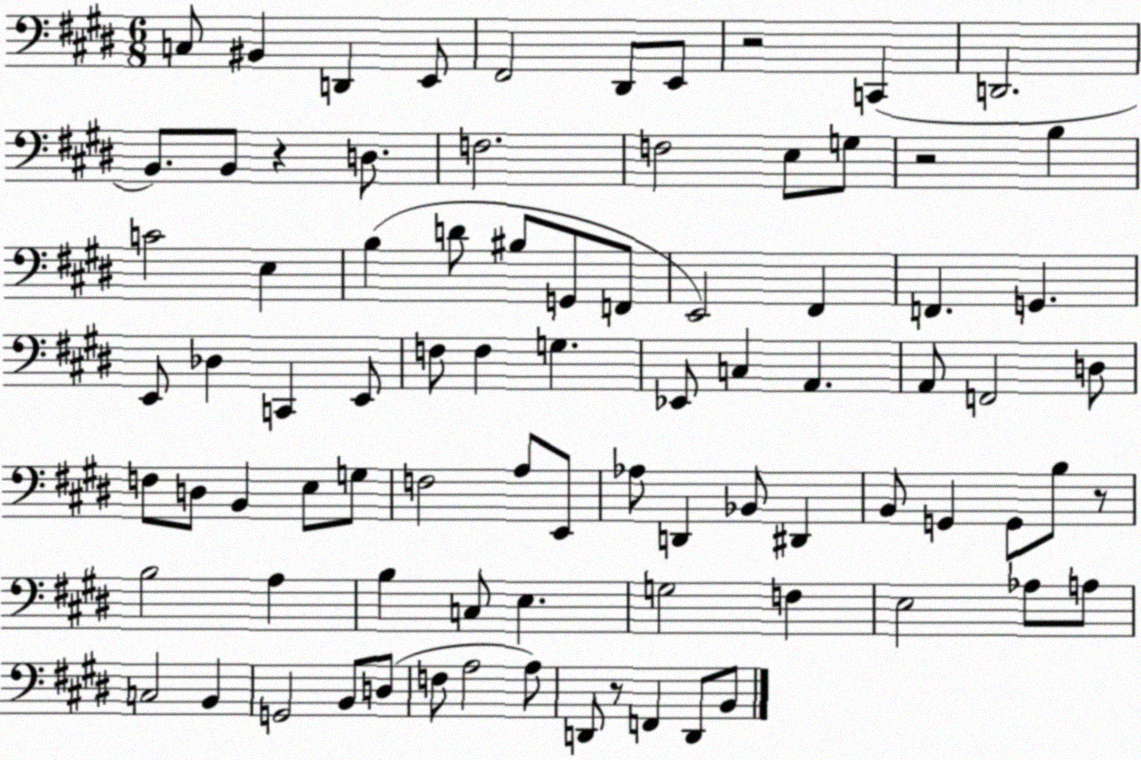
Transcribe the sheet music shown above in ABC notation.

X:1
T:
M:6/8
L:1/8
K:E clef=bass
=C, ^B,,2 =D,,2 E,, | F,,4 D,, E,, | z4 (=C,,2 | =D,,6 |
B,,3/2) B,, z2 =D,3/2 | =F,6 | =F,4 E, =G, | z4 B,2 |
=C4 E,2 | (B,2 =D ^B, =G,, =F,, | E,,4) F,,2 | =F,,3 =G,,3 |
E,, _D,2 =C,,2 E,, | =F, =F,2 =G,3 | _E,, =C,2 A,,3 | A,, =F,,4 =D, |
=F, =D, B,,2 E, =G, | =F,4 A, E,, | _A, =D,,2 _B,, ^D,,2 | B,, =G,,2 =G,, B, z |
B,4 A,2 | B,2 =C, E,3 | =G,4 =F,2 | E,4 _A, =A, |
=C,4 B,,2 | =G,,4 B,, (=D, | =F, A,4 A,) | =D,, z =F,,2 =D,, B,, |]